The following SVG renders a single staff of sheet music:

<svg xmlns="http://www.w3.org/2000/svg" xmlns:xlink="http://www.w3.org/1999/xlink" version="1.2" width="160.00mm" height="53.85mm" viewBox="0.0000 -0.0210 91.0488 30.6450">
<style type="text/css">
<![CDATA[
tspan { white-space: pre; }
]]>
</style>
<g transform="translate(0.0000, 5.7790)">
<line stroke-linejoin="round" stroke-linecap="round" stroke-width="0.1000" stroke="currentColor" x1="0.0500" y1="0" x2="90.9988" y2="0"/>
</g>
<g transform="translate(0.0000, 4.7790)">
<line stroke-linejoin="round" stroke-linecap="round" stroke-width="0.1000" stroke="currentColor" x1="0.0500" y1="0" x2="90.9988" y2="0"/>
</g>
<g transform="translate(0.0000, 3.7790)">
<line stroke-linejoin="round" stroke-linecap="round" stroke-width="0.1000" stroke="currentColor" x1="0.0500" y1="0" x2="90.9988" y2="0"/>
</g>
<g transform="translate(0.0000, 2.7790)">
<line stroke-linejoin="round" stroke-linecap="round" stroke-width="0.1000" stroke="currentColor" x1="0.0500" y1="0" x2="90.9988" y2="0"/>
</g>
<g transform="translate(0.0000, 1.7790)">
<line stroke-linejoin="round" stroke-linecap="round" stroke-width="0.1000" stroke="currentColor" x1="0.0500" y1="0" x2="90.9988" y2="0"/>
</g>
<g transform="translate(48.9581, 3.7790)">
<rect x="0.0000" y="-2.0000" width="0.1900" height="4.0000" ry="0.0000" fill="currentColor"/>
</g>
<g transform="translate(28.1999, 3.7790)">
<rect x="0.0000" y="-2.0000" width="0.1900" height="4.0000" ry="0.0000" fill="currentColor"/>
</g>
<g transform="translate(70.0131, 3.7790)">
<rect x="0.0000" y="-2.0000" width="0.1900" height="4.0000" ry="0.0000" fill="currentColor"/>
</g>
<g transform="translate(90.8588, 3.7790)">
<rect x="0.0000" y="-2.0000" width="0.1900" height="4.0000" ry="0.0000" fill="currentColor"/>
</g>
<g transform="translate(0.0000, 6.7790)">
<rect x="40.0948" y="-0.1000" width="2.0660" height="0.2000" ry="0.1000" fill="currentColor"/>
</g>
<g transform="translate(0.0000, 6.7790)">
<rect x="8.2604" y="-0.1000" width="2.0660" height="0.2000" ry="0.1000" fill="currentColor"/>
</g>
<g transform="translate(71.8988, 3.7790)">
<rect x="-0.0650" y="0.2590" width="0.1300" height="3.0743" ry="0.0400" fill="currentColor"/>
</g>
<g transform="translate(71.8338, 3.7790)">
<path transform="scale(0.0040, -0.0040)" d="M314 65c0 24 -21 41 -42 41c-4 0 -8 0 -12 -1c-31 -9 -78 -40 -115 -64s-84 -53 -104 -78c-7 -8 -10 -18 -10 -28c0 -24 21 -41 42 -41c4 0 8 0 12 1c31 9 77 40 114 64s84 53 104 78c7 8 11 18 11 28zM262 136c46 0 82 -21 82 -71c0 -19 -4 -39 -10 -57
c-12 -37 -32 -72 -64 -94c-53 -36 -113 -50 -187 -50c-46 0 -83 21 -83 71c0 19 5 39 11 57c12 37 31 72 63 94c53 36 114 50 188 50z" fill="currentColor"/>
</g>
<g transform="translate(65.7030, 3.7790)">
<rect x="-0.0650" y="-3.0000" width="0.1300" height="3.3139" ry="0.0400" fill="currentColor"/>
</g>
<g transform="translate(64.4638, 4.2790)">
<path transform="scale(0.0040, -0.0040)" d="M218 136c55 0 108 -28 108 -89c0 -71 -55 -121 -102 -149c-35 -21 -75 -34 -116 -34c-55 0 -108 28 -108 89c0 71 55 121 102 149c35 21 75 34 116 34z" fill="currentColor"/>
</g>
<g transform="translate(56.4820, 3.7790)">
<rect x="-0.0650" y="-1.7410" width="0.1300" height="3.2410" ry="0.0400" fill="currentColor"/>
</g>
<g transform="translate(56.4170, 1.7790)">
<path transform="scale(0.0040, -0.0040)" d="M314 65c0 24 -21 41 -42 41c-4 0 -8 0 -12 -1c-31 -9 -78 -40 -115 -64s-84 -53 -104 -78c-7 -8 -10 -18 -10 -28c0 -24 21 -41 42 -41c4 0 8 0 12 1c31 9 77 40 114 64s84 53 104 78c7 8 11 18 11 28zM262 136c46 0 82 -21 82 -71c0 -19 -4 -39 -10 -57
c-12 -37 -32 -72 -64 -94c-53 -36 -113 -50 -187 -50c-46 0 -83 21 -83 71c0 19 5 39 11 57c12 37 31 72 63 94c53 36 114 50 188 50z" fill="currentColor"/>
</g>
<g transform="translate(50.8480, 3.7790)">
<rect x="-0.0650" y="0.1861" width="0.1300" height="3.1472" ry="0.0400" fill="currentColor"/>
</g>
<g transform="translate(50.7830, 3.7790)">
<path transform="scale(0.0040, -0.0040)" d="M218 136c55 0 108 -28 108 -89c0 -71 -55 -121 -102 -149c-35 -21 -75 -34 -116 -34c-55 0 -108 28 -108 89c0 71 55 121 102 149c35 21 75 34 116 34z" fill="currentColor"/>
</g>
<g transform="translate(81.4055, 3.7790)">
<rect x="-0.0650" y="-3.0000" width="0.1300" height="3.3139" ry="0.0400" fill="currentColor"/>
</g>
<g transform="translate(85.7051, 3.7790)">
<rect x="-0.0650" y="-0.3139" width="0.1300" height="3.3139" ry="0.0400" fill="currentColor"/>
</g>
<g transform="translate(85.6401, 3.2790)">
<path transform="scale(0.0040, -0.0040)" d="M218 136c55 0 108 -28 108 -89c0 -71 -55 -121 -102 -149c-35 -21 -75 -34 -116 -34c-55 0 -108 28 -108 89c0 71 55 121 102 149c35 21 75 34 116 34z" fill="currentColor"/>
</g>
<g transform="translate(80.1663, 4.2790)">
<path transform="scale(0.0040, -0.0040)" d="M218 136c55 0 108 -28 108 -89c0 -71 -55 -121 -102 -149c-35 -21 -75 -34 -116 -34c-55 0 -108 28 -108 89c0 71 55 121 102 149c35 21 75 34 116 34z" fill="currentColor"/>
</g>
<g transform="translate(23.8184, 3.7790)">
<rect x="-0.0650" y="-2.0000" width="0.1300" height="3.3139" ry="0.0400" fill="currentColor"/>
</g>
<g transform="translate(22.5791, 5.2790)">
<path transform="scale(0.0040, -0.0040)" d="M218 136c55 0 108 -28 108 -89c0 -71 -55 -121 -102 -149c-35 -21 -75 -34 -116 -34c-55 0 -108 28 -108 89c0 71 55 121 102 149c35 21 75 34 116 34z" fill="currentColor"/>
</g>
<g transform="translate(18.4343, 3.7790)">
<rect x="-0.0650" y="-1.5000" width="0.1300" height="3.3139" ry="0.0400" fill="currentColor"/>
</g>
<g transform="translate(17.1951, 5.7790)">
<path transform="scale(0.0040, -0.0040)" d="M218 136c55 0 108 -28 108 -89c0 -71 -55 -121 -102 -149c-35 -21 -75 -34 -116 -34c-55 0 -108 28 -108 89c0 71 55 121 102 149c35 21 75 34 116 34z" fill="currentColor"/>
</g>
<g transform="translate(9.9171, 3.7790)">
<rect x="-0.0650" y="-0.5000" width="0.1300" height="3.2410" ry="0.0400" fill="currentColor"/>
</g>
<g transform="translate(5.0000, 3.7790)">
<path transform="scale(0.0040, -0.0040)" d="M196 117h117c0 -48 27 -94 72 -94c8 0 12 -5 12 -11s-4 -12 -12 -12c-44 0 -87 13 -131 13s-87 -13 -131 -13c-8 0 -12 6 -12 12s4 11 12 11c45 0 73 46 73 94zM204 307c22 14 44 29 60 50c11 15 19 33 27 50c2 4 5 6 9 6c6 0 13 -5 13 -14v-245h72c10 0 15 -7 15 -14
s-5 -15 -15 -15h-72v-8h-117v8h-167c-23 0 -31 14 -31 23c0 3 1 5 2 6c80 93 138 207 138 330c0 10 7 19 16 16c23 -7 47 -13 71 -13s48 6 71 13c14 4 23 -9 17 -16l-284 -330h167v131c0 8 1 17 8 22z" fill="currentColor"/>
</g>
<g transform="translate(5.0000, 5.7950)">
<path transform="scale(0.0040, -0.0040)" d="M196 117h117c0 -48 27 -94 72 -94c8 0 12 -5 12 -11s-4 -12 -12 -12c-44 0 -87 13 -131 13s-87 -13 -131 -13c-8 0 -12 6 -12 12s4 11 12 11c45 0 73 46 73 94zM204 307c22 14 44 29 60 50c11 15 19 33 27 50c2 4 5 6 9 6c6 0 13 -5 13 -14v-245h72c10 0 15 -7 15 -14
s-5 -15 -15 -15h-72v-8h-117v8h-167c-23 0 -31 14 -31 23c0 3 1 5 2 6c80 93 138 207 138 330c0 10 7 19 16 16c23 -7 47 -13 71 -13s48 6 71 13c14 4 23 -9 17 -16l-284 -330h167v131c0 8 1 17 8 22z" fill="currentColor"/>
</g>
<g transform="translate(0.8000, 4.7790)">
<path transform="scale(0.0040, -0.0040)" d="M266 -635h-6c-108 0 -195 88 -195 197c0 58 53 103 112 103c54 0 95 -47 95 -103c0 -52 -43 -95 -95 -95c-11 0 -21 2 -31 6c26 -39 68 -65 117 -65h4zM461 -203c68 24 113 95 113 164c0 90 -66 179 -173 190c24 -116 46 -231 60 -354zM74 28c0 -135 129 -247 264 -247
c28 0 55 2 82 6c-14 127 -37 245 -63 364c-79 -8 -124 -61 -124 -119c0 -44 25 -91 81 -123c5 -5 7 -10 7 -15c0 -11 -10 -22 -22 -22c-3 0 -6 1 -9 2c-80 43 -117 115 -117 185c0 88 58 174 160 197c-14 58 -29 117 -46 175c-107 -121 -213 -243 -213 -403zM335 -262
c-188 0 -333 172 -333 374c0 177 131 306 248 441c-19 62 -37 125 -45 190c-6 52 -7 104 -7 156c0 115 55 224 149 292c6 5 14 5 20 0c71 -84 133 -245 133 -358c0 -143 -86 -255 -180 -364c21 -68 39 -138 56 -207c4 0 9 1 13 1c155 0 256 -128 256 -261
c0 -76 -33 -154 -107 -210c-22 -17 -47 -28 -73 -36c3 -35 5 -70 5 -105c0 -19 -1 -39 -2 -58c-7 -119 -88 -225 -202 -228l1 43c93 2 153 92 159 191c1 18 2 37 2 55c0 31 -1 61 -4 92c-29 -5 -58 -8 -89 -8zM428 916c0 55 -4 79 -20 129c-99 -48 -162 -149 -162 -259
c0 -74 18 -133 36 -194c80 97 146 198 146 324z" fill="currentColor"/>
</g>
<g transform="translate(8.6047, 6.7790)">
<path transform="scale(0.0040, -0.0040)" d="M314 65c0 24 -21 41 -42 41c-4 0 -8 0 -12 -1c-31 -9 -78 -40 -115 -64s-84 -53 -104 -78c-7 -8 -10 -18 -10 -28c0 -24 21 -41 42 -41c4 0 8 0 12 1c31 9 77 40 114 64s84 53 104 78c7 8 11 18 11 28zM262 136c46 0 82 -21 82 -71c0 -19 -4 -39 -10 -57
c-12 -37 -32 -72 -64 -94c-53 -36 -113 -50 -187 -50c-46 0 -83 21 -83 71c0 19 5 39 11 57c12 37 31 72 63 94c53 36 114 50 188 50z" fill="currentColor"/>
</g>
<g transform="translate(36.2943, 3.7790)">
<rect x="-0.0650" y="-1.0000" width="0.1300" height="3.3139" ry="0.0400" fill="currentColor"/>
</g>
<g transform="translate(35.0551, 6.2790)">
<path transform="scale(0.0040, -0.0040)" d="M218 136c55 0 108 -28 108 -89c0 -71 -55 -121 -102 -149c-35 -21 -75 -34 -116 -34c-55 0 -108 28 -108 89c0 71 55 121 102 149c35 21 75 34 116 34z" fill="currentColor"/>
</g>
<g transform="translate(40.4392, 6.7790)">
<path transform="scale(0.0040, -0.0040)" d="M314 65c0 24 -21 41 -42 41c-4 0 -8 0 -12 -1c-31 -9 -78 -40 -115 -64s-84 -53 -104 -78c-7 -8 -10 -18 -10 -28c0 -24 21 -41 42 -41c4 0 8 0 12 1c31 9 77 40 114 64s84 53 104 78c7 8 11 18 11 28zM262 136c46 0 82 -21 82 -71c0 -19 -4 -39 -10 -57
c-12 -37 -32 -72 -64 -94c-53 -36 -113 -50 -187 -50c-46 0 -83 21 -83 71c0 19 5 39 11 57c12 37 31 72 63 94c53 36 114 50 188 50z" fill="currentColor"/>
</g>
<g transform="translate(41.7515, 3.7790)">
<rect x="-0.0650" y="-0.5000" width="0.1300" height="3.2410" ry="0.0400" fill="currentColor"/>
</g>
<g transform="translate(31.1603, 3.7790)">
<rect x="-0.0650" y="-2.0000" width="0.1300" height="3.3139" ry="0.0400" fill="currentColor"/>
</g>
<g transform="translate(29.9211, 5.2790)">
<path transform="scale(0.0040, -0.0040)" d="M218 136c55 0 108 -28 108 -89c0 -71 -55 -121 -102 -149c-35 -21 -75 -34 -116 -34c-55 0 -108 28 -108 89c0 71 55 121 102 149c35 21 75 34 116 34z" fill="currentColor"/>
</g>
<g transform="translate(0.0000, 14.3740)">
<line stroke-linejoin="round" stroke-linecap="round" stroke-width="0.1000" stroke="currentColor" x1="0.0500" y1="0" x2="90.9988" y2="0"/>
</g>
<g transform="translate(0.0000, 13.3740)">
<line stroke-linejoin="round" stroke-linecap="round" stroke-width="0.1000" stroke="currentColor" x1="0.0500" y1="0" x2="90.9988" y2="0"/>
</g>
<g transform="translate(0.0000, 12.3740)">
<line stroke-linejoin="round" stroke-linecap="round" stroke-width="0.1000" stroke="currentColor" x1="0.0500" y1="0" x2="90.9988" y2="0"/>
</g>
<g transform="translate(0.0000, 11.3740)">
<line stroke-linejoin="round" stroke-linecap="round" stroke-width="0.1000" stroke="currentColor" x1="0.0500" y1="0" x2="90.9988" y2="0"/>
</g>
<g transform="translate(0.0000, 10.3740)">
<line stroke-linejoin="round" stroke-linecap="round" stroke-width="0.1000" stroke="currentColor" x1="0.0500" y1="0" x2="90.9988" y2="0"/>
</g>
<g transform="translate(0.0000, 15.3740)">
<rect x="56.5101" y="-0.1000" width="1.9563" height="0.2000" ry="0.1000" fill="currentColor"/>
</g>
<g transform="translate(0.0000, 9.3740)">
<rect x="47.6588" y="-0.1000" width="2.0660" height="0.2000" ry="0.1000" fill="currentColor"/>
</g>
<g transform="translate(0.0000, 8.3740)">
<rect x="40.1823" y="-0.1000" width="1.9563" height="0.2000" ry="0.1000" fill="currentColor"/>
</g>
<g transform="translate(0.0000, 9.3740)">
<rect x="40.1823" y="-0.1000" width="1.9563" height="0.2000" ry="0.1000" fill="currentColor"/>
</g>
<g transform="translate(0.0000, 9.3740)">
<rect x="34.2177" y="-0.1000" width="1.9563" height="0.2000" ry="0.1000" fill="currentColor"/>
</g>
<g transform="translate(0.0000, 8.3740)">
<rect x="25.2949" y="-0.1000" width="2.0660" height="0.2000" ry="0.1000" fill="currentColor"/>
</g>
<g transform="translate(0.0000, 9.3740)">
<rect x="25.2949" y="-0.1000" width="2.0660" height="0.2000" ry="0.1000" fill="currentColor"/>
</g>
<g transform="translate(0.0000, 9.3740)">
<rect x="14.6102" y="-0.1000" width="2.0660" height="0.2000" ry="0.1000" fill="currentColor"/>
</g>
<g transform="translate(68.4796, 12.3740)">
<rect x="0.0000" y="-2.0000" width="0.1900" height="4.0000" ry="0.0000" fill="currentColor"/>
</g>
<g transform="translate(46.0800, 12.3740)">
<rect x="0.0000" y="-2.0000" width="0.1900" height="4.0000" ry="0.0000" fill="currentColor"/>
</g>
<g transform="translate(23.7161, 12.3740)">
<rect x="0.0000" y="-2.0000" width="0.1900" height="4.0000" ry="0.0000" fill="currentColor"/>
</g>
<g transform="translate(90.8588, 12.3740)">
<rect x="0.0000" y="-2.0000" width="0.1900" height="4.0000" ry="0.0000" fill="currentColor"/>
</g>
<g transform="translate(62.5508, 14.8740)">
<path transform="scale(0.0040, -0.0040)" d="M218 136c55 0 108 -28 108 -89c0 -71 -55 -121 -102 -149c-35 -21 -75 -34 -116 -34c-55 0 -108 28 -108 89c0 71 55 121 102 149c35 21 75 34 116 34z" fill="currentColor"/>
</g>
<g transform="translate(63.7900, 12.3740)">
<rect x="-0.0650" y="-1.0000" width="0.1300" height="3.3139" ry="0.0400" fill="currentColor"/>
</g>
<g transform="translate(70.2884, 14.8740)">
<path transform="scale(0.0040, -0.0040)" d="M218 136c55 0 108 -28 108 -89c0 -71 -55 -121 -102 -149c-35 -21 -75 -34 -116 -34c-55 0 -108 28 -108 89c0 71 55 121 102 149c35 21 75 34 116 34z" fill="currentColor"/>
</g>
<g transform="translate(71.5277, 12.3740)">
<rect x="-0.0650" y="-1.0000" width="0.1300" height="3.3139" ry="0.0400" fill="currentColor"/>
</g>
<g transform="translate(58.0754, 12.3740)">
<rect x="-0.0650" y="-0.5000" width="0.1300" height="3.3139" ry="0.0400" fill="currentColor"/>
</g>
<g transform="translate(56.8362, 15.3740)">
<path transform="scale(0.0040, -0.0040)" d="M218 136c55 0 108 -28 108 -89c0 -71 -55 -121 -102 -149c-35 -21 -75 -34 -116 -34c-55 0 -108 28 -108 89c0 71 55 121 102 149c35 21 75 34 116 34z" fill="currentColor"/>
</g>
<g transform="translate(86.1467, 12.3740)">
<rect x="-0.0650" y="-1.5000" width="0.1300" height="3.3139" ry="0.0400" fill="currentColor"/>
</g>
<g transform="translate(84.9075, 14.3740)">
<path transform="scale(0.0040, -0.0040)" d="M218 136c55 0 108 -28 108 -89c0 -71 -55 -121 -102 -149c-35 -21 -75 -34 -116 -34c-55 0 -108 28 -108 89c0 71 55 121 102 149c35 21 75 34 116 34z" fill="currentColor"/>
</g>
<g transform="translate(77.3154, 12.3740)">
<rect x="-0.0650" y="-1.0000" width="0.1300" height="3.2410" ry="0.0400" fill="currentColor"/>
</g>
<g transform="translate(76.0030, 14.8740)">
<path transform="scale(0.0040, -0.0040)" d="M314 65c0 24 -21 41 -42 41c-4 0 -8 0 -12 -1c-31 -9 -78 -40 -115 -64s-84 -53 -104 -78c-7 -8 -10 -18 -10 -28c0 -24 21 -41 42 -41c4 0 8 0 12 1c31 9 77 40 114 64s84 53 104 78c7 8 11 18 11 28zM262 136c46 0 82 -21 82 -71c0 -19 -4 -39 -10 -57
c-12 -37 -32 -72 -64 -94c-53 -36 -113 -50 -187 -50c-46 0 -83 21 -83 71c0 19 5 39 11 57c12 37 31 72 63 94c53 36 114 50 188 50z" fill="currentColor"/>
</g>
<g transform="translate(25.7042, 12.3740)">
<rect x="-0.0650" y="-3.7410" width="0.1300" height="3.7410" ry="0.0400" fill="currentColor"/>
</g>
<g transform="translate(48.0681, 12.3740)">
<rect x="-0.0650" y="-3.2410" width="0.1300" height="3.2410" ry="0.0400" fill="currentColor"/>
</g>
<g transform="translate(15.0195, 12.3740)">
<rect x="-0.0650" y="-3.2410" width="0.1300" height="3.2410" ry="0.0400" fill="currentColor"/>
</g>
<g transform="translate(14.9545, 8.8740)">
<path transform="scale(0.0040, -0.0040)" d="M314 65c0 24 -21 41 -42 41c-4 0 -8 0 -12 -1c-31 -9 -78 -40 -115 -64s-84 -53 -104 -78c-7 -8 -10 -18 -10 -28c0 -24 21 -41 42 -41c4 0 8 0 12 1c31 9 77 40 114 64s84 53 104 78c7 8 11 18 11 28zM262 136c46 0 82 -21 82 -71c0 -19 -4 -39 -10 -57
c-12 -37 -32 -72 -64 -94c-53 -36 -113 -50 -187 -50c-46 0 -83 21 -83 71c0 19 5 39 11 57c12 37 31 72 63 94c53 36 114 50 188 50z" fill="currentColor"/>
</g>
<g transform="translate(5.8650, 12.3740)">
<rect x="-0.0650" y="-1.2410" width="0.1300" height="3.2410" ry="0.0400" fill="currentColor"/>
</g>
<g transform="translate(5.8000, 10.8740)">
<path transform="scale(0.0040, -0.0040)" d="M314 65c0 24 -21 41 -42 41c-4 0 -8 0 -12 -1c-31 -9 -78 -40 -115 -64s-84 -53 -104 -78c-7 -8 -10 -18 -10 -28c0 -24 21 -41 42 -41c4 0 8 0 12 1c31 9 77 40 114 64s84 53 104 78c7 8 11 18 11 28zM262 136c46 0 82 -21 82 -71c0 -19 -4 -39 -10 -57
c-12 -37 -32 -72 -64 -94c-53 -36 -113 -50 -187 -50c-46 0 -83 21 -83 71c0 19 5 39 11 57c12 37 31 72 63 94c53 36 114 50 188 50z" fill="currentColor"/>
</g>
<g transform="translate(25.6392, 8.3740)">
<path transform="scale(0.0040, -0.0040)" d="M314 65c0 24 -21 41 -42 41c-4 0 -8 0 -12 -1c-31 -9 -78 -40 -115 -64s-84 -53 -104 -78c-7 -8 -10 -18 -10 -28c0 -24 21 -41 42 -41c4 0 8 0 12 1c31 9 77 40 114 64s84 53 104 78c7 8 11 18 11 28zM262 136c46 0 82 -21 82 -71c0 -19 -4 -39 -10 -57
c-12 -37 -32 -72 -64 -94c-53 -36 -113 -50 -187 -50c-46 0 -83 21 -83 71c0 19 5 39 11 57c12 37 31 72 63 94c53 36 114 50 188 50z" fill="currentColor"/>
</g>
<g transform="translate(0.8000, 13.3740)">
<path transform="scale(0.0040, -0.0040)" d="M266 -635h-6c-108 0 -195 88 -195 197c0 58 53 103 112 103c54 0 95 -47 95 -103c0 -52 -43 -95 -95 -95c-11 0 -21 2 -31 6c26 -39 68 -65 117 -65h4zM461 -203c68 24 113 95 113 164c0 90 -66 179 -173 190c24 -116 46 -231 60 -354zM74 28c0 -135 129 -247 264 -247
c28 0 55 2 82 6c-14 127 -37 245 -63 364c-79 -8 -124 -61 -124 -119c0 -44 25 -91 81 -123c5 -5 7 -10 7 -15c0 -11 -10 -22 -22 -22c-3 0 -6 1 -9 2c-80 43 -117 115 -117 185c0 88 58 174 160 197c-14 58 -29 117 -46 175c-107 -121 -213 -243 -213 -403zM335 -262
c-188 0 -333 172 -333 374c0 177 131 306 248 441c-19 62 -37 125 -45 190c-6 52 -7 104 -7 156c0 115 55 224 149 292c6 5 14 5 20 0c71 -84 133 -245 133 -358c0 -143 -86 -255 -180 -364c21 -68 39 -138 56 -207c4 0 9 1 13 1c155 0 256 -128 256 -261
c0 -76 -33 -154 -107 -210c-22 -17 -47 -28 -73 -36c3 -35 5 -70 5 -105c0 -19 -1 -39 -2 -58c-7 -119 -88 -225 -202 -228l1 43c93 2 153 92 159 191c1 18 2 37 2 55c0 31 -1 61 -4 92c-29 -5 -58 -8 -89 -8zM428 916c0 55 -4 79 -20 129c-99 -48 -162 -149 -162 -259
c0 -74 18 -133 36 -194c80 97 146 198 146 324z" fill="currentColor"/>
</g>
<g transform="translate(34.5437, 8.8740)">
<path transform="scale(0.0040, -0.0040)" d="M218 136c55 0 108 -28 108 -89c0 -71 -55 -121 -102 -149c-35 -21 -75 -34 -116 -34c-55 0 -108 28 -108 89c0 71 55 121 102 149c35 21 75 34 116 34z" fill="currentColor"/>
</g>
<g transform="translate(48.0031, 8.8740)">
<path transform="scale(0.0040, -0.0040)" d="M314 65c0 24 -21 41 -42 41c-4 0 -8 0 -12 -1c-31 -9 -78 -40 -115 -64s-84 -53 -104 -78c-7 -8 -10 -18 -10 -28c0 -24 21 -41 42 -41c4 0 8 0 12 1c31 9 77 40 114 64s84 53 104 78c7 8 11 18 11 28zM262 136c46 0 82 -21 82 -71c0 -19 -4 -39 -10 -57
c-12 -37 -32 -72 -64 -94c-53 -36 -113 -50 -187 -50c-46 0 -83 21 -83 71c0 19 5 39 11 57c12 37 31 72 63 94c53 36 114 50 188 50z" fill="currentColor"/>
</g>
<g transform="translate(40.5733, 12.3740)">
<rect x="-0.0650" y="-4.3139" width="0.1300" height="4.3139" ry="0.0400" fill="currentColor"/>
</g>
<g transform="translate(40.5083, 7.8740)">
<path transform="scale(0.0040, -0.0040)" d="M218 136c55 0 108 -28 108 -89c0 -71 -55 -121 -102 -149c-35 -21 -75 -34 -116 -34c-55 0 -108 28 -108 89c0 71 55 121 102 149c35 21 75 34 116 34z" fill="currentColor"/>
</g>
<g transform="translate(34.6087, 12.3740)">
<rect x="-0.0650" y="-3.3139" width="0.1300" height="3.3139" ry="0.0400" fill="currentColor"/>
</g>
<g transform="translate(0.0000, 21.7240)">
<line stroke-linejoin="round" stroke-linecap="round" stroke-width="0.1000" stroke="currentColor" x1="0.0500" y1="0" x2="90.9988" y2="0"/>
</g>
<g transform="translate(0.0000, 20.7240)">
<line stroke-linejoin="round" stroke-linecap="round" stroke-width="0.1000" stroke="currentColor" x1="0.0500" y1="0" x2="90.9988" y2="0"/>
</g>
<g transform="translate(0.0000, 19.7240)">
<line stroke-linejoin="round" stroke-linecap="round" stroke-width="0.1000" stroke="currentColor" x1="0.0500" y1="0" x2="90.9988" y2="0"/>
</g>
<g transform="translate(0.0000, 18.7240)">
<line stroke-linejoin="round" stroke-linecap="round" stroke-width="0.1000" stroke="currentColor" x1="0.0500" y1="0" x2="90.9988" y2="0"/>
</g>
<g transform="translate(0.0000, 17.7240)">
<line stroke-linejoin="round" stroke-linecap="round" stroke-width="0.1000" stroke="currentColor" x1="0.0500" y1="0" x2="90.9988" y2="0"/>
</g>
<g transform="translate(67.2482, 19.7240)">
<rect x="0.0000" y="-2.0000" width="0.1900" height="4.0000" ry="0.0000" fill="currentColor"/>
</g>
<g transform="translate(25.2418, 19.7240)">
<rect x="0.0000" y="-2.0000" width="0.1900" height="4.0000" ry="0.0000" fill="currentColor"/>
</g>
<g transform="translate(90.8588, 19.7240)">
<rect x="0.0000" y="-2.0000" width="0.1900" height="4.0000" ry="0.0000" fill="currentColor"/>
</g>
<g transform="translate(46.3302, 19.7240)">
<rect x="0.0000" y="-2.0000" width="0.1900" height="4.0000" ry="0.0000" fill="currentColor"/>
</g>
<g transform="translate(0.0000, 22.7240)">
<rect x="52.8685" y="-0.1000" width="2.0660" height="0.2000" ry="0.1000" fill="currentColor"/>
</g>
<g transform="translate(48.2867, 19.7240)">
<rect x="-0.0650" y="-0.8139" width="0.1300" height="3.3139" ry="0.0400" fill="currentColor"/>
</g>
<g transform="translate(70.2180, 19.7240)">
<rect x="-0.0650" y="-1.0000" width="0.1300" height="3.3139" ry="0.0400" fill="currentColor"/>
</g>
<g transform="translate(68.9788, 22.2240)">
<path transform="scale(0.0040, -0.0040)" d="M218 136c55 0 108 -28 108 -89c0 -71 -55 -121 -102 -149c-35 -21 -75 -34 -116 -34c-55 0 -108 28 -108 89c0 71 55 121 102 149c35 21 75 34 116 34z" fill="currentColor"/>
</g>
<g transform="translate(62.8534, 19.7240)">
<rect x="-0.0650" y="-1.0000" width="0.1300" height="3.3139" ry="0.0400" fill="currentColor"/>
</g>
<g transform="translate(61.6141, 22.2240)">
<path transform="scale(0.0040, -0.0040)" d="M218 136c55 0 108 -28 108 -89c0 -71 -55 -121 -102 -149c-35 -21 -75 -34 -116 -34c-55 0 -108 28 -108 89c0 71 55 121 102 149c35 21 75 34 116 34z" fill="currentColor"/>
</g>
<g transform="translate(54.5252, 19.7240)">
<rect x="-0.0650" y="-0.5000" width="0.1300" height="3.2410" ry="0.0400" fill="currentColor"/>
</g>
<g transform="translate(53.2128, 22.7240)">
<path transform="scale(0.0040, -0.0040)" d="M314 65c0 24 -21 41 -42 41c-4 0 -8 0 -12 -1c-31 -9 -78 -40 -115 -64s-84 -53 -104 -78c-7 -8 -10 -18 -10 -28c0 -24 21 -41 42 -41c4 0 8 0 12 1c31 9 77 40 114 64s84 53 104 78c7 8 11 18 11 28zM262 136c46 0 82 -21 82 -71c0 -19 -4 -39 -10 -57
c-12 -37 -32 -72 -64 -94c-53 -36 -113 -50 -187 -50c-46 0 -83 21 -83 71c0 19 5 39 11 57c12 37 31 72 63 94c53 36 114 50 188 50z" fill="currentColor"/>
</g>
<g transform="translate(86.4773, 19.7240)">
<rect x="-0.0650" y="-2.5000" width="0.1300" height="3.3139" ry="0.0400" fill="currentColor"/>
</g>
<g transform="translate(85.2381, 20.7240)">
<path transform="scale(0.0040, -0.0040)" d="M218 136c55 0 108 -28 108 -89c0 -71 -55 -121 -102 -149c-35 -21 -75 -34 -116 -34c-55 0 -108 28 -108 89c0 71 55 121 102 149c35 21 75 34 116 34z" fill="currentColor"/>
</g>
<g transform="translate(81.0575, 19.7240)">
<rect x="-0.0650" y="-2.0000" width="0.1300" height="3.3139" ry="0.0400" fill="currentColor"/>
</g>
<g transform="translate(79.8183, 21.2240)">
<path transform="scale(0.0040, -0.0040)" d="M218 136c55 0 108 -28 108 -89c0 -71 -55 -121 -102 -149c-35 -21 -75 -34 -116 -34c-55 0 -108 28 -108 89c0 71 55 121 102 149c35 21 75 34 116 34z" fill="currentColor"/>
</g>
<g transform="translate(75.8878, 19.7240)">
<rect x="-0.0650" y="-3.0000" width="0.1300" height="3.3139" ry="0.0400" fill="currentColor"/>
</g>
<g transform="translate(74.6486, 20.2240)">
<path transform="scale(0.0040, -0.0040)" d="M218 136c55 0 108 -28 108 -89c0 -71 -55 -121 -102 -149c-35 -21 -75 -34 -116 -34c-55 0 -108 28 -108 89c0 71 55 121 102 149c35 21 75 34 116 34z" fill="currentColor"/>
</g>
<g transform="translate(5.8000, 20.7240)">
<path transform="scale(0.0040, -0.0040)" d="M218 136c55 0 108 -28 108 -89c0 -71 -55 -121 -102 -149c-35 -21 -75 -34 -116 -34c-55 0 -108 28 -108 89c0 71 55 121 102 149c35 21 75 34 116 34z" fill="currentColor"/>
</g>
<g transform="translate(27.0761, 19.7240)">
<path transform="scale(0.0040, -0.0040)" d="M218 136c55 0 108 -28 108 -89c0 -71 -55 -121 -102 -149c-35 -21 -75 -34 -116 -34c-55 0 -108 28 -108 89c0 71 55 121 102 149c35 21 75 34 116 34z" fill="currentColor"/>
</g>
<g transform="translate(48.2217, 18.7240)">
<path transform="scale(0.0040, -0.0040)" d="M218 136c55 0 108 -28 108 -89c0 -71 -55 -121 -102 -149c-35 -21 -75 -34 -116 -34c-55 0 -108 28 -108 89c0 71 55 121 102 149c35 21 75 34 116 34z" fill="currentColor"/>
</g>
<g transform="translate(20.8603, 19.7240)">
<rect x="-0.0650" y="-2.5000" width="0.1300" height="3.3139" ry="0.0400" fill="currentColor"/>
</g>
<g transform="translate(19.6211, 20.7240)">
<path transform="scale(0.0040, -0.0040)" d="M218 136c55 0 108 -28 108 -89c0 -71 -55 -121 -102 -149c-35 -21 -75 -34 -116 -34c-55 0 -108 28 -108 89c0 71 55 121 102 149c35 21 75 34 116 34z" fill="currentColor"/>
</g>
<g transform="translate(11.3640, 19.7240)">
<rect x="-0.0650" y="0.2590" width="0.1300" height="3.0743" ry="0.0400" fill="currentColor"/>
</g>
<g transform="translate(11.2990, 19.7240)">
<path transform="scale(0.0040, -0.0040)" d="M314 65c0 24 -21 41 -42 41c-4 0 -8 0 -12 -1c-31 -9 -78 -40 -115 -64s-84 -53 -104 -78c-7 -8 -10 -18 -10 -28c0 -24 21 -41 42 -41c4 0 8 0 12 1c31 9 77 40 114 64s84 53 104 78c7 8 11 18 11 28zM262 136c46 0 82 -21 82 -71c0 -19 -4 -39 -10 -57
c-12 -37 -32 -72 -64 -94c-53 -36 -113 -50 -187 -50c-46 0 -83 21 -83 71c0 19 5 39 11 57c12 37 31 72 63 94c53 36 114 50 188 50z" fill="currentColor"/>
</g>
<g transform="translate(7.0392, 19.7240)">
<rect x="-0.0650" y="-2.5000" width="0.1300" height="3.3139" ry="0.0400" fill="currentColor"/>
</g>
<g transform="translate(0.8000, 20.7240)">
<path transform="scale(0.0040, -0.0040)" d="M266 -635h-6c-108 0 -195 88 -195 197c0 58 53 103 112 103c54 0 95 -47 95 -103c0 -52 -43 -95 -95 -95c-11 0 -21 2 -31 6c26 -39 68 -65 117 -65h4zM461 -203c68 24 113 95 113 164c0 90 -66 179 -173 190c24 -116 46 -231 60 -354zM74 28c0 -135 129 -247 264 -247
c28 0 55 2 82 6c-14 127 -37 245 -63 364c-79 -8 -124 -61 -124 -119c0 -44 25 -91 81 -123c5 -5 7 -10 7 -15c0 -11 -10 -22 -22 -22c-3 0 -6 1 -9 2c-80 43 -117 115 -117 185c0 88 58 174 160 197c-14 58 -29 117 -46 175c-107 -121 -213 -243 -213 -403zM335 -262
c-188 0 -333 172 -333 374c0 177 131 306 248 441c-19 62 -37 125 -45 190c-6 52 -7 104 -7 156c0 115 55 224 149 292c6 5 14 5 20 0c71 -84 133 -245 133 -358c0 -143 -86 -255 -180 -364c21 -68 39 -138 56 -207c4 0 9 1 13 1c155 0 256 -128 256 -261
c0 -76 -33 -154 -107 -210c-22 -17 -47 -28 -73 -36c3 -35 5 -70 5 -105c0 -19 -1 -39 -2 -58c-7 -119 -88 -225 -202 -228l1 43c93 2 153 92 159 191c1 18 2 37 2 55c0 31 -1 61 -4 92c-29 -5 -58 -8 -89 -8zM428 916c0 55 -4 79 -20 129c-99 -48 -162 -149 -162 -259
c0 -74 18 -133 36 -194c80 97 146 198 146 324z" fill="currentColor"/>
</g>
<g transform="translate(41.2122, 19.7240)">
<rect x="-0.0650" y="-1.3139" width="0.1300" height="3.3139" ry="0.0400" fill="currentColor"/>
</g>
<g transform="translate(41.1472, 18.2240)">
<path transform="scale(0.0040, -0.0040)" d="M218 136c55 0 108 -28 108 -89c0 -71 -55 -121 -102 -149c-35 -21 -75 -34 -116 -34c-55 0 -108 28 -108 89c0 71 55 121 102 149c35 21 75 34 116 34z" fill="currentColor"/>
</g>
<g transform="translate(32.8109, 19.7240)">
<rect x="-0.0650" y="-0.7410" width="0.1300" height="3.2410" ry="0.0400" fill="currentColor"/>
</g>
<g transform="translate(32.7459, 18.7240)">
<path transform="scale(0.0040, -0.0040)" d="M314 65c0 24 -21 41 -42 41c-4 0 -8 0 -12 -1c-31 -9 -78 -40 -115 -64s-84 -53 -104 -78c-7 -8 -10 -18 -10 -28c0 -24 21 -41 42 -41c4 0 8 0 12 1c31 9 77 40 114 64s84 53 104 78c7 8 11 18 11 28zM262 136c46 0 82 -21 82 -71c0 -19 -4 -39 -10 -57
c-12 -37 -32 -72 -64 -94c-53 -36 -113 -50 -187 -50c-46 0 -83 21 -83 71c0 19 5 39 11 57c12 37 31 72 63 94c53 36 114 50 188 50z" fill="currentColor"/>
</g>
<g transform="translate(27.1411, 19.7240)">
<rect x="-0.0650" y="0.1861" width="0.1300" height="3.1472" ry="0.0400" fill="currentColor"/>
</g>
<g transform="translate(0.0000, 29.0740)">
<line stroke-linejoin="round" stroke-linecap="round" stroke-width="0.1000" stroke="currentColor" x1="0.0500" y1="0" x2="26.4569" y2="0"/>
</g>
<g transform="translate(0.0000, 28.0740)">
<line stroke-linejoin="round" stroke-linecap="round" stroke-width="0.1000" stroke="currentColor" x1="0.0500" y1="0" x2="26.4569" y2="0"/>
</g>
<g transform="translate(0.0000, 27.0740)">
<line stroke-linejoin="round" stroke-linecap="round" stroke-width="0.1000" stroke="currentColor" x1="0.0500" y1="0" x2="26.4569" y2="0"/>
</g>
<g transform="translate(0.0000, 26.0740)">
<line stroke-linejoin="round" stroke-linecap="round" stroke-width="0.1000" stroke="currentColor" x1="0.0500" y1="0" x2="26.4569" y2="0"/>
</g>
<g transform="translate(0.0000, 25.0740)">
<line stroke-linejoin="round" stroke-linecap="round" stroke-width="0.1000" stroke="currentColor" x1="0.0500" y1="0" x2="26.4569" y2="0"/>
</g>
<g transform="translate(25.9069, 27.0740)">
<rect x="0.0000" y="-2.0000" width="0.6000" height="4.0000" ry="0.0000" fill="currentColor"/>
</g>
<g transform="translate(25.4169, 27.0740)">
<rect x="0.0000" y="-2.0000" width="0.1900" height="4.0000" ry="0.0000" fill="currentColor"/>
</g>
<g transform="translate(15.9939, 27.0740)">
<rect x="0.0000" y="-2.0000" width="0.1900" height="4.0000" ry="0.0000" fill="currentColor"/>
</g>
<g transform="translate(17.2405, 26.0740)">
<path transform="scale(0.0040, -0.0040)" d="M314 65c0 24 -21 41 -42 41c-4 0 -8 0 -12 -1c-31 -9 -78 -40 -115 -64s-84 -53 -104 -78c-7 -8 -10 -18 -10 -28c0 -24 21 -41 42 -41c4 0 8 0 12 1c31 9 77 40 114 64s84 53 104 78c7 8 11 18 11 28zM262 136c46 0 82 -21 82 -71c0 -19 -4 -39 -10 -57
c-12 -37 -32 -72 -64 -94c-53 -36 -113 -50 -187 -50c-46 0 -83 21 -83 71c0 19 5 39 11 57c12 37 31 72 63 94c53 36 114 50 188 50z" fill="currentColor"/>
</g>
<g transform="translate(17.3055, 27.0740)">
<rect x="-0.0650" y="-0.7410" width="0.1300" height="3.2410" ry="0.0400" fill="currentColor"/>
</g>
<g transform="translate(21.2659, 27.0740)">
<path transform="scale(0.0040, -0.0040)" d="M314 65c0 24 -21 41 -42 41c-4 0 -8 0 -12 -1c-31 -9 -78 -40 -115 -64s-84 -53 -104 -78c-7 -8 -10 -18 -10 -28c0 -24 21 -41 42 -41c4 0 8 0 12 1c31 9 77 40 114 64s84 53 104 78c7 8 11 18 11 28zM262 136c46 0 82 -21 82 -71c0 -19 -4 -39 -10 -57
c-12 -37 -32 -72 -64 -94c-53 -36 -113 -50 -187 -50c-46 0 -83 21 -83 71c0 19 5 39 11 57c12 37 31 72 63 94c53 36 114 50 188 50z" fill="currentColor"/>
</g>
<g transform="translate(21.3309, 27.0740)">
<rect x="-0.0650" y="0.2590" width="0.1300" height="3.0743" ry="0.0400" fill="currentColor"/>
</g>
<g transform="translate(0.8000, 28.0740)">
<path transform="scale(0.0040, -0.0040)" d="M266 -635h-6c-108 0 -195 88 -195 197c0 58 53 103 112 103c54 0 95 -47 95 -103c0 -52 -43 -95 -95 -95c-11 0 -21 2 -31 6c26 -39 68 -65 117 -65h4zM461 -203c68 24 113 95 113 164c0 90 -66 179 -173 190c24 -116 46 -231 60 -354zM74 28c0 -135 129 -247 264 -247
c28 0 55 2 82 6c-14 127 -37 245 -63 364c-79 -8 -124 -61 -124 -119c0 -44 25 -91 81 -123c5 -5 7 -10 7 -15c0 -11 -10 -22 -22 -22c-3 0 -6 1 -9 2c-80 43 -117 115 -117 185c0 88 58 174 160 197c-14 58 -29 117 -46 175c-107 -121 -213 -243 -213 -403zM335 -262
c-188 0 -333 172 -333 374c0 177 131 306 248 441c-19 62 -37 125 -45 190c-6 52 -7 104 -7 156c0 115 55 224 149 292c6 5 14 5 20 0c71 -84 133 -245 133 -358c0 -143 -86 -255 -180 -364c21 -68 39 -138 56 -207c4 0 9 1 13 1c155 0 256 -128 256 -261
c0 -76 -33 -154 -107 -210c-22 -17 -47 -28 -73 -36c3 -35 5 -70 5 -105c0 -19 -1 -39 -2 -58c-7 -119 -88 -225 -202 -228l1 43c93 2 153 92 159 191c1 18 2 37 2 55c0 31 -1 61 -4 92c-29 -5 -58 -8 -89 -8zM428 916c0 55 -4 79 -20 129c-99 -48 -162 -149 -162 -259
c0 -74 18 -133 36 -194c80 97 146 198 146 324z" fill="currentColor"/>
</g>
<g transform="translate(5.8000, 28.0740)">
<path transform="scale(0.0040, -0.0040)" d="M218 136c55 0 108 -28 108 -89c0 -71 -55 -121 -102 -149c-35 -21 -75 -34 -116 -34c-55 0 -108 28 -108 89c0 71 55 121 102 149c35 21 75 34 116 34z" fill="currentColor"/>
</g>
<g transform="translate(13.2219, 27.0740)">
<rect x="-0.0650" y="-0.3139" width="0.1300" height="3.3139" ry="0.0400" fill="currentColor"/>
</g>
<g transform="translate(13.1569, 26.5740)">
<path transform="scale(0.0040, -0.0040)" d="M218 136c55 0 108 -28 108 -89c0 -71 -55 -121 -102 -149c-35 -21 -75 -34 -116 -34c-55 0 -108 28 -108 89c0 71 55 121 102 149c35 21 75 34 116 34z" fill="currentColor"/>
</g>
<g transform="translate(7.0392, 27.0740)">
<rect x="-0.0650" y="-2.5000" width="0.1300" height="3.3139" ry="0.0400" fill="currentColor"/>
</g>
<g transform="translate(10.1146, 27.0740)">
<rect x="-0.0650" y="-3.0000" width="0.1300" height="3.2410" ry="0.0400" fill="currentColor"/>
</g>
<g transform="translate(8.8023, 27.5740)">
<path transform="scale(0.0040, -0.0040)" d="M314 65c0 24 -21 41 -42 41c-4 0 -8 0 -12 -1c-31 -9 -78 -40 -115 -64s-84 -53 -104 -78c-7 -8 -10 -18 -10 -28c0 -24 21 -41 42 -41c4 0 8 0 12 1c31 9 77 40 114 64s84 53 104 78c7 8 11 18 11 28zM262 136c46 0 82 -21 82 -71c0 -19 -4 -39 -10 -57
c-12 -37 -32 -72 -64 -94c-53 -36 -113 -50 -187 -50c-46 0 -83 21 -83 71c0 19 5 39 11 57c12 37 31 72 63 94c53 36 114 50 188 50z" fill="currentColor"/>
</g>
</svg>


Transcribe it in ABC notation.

X:1
T:
M:4/4
L:1/8
K:C
C4 E2 F2 | F2 D2 C4 | B2 f4 A2 | B4 A2 c2 |
e4 b4 | c'4 b2 d'2 | b4 C2 D2 | D2 D4 E2 |
G2 B4 G2 | B2 d4 e2 | d2 C4 D2 | D2 A2 F2 G2 |
G2 A4 c2 | d4 B4 |]